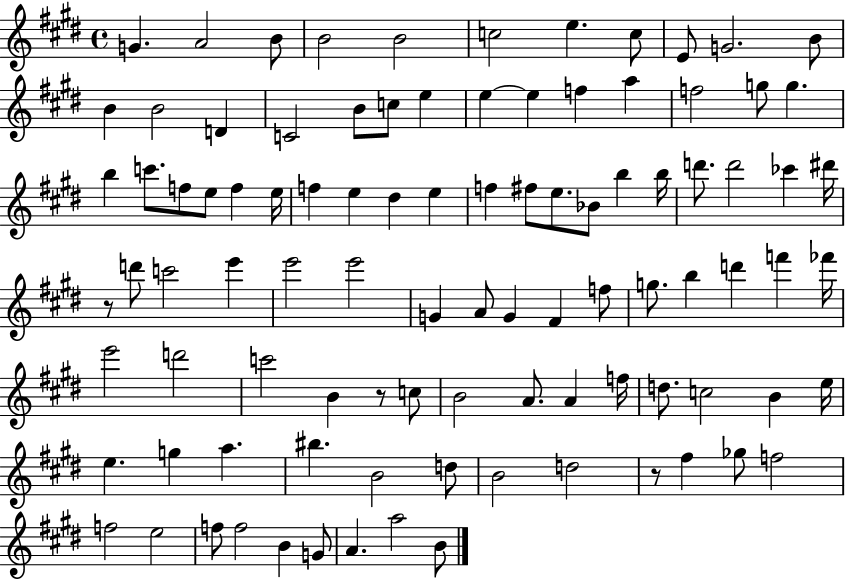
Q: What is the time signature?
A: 4/4